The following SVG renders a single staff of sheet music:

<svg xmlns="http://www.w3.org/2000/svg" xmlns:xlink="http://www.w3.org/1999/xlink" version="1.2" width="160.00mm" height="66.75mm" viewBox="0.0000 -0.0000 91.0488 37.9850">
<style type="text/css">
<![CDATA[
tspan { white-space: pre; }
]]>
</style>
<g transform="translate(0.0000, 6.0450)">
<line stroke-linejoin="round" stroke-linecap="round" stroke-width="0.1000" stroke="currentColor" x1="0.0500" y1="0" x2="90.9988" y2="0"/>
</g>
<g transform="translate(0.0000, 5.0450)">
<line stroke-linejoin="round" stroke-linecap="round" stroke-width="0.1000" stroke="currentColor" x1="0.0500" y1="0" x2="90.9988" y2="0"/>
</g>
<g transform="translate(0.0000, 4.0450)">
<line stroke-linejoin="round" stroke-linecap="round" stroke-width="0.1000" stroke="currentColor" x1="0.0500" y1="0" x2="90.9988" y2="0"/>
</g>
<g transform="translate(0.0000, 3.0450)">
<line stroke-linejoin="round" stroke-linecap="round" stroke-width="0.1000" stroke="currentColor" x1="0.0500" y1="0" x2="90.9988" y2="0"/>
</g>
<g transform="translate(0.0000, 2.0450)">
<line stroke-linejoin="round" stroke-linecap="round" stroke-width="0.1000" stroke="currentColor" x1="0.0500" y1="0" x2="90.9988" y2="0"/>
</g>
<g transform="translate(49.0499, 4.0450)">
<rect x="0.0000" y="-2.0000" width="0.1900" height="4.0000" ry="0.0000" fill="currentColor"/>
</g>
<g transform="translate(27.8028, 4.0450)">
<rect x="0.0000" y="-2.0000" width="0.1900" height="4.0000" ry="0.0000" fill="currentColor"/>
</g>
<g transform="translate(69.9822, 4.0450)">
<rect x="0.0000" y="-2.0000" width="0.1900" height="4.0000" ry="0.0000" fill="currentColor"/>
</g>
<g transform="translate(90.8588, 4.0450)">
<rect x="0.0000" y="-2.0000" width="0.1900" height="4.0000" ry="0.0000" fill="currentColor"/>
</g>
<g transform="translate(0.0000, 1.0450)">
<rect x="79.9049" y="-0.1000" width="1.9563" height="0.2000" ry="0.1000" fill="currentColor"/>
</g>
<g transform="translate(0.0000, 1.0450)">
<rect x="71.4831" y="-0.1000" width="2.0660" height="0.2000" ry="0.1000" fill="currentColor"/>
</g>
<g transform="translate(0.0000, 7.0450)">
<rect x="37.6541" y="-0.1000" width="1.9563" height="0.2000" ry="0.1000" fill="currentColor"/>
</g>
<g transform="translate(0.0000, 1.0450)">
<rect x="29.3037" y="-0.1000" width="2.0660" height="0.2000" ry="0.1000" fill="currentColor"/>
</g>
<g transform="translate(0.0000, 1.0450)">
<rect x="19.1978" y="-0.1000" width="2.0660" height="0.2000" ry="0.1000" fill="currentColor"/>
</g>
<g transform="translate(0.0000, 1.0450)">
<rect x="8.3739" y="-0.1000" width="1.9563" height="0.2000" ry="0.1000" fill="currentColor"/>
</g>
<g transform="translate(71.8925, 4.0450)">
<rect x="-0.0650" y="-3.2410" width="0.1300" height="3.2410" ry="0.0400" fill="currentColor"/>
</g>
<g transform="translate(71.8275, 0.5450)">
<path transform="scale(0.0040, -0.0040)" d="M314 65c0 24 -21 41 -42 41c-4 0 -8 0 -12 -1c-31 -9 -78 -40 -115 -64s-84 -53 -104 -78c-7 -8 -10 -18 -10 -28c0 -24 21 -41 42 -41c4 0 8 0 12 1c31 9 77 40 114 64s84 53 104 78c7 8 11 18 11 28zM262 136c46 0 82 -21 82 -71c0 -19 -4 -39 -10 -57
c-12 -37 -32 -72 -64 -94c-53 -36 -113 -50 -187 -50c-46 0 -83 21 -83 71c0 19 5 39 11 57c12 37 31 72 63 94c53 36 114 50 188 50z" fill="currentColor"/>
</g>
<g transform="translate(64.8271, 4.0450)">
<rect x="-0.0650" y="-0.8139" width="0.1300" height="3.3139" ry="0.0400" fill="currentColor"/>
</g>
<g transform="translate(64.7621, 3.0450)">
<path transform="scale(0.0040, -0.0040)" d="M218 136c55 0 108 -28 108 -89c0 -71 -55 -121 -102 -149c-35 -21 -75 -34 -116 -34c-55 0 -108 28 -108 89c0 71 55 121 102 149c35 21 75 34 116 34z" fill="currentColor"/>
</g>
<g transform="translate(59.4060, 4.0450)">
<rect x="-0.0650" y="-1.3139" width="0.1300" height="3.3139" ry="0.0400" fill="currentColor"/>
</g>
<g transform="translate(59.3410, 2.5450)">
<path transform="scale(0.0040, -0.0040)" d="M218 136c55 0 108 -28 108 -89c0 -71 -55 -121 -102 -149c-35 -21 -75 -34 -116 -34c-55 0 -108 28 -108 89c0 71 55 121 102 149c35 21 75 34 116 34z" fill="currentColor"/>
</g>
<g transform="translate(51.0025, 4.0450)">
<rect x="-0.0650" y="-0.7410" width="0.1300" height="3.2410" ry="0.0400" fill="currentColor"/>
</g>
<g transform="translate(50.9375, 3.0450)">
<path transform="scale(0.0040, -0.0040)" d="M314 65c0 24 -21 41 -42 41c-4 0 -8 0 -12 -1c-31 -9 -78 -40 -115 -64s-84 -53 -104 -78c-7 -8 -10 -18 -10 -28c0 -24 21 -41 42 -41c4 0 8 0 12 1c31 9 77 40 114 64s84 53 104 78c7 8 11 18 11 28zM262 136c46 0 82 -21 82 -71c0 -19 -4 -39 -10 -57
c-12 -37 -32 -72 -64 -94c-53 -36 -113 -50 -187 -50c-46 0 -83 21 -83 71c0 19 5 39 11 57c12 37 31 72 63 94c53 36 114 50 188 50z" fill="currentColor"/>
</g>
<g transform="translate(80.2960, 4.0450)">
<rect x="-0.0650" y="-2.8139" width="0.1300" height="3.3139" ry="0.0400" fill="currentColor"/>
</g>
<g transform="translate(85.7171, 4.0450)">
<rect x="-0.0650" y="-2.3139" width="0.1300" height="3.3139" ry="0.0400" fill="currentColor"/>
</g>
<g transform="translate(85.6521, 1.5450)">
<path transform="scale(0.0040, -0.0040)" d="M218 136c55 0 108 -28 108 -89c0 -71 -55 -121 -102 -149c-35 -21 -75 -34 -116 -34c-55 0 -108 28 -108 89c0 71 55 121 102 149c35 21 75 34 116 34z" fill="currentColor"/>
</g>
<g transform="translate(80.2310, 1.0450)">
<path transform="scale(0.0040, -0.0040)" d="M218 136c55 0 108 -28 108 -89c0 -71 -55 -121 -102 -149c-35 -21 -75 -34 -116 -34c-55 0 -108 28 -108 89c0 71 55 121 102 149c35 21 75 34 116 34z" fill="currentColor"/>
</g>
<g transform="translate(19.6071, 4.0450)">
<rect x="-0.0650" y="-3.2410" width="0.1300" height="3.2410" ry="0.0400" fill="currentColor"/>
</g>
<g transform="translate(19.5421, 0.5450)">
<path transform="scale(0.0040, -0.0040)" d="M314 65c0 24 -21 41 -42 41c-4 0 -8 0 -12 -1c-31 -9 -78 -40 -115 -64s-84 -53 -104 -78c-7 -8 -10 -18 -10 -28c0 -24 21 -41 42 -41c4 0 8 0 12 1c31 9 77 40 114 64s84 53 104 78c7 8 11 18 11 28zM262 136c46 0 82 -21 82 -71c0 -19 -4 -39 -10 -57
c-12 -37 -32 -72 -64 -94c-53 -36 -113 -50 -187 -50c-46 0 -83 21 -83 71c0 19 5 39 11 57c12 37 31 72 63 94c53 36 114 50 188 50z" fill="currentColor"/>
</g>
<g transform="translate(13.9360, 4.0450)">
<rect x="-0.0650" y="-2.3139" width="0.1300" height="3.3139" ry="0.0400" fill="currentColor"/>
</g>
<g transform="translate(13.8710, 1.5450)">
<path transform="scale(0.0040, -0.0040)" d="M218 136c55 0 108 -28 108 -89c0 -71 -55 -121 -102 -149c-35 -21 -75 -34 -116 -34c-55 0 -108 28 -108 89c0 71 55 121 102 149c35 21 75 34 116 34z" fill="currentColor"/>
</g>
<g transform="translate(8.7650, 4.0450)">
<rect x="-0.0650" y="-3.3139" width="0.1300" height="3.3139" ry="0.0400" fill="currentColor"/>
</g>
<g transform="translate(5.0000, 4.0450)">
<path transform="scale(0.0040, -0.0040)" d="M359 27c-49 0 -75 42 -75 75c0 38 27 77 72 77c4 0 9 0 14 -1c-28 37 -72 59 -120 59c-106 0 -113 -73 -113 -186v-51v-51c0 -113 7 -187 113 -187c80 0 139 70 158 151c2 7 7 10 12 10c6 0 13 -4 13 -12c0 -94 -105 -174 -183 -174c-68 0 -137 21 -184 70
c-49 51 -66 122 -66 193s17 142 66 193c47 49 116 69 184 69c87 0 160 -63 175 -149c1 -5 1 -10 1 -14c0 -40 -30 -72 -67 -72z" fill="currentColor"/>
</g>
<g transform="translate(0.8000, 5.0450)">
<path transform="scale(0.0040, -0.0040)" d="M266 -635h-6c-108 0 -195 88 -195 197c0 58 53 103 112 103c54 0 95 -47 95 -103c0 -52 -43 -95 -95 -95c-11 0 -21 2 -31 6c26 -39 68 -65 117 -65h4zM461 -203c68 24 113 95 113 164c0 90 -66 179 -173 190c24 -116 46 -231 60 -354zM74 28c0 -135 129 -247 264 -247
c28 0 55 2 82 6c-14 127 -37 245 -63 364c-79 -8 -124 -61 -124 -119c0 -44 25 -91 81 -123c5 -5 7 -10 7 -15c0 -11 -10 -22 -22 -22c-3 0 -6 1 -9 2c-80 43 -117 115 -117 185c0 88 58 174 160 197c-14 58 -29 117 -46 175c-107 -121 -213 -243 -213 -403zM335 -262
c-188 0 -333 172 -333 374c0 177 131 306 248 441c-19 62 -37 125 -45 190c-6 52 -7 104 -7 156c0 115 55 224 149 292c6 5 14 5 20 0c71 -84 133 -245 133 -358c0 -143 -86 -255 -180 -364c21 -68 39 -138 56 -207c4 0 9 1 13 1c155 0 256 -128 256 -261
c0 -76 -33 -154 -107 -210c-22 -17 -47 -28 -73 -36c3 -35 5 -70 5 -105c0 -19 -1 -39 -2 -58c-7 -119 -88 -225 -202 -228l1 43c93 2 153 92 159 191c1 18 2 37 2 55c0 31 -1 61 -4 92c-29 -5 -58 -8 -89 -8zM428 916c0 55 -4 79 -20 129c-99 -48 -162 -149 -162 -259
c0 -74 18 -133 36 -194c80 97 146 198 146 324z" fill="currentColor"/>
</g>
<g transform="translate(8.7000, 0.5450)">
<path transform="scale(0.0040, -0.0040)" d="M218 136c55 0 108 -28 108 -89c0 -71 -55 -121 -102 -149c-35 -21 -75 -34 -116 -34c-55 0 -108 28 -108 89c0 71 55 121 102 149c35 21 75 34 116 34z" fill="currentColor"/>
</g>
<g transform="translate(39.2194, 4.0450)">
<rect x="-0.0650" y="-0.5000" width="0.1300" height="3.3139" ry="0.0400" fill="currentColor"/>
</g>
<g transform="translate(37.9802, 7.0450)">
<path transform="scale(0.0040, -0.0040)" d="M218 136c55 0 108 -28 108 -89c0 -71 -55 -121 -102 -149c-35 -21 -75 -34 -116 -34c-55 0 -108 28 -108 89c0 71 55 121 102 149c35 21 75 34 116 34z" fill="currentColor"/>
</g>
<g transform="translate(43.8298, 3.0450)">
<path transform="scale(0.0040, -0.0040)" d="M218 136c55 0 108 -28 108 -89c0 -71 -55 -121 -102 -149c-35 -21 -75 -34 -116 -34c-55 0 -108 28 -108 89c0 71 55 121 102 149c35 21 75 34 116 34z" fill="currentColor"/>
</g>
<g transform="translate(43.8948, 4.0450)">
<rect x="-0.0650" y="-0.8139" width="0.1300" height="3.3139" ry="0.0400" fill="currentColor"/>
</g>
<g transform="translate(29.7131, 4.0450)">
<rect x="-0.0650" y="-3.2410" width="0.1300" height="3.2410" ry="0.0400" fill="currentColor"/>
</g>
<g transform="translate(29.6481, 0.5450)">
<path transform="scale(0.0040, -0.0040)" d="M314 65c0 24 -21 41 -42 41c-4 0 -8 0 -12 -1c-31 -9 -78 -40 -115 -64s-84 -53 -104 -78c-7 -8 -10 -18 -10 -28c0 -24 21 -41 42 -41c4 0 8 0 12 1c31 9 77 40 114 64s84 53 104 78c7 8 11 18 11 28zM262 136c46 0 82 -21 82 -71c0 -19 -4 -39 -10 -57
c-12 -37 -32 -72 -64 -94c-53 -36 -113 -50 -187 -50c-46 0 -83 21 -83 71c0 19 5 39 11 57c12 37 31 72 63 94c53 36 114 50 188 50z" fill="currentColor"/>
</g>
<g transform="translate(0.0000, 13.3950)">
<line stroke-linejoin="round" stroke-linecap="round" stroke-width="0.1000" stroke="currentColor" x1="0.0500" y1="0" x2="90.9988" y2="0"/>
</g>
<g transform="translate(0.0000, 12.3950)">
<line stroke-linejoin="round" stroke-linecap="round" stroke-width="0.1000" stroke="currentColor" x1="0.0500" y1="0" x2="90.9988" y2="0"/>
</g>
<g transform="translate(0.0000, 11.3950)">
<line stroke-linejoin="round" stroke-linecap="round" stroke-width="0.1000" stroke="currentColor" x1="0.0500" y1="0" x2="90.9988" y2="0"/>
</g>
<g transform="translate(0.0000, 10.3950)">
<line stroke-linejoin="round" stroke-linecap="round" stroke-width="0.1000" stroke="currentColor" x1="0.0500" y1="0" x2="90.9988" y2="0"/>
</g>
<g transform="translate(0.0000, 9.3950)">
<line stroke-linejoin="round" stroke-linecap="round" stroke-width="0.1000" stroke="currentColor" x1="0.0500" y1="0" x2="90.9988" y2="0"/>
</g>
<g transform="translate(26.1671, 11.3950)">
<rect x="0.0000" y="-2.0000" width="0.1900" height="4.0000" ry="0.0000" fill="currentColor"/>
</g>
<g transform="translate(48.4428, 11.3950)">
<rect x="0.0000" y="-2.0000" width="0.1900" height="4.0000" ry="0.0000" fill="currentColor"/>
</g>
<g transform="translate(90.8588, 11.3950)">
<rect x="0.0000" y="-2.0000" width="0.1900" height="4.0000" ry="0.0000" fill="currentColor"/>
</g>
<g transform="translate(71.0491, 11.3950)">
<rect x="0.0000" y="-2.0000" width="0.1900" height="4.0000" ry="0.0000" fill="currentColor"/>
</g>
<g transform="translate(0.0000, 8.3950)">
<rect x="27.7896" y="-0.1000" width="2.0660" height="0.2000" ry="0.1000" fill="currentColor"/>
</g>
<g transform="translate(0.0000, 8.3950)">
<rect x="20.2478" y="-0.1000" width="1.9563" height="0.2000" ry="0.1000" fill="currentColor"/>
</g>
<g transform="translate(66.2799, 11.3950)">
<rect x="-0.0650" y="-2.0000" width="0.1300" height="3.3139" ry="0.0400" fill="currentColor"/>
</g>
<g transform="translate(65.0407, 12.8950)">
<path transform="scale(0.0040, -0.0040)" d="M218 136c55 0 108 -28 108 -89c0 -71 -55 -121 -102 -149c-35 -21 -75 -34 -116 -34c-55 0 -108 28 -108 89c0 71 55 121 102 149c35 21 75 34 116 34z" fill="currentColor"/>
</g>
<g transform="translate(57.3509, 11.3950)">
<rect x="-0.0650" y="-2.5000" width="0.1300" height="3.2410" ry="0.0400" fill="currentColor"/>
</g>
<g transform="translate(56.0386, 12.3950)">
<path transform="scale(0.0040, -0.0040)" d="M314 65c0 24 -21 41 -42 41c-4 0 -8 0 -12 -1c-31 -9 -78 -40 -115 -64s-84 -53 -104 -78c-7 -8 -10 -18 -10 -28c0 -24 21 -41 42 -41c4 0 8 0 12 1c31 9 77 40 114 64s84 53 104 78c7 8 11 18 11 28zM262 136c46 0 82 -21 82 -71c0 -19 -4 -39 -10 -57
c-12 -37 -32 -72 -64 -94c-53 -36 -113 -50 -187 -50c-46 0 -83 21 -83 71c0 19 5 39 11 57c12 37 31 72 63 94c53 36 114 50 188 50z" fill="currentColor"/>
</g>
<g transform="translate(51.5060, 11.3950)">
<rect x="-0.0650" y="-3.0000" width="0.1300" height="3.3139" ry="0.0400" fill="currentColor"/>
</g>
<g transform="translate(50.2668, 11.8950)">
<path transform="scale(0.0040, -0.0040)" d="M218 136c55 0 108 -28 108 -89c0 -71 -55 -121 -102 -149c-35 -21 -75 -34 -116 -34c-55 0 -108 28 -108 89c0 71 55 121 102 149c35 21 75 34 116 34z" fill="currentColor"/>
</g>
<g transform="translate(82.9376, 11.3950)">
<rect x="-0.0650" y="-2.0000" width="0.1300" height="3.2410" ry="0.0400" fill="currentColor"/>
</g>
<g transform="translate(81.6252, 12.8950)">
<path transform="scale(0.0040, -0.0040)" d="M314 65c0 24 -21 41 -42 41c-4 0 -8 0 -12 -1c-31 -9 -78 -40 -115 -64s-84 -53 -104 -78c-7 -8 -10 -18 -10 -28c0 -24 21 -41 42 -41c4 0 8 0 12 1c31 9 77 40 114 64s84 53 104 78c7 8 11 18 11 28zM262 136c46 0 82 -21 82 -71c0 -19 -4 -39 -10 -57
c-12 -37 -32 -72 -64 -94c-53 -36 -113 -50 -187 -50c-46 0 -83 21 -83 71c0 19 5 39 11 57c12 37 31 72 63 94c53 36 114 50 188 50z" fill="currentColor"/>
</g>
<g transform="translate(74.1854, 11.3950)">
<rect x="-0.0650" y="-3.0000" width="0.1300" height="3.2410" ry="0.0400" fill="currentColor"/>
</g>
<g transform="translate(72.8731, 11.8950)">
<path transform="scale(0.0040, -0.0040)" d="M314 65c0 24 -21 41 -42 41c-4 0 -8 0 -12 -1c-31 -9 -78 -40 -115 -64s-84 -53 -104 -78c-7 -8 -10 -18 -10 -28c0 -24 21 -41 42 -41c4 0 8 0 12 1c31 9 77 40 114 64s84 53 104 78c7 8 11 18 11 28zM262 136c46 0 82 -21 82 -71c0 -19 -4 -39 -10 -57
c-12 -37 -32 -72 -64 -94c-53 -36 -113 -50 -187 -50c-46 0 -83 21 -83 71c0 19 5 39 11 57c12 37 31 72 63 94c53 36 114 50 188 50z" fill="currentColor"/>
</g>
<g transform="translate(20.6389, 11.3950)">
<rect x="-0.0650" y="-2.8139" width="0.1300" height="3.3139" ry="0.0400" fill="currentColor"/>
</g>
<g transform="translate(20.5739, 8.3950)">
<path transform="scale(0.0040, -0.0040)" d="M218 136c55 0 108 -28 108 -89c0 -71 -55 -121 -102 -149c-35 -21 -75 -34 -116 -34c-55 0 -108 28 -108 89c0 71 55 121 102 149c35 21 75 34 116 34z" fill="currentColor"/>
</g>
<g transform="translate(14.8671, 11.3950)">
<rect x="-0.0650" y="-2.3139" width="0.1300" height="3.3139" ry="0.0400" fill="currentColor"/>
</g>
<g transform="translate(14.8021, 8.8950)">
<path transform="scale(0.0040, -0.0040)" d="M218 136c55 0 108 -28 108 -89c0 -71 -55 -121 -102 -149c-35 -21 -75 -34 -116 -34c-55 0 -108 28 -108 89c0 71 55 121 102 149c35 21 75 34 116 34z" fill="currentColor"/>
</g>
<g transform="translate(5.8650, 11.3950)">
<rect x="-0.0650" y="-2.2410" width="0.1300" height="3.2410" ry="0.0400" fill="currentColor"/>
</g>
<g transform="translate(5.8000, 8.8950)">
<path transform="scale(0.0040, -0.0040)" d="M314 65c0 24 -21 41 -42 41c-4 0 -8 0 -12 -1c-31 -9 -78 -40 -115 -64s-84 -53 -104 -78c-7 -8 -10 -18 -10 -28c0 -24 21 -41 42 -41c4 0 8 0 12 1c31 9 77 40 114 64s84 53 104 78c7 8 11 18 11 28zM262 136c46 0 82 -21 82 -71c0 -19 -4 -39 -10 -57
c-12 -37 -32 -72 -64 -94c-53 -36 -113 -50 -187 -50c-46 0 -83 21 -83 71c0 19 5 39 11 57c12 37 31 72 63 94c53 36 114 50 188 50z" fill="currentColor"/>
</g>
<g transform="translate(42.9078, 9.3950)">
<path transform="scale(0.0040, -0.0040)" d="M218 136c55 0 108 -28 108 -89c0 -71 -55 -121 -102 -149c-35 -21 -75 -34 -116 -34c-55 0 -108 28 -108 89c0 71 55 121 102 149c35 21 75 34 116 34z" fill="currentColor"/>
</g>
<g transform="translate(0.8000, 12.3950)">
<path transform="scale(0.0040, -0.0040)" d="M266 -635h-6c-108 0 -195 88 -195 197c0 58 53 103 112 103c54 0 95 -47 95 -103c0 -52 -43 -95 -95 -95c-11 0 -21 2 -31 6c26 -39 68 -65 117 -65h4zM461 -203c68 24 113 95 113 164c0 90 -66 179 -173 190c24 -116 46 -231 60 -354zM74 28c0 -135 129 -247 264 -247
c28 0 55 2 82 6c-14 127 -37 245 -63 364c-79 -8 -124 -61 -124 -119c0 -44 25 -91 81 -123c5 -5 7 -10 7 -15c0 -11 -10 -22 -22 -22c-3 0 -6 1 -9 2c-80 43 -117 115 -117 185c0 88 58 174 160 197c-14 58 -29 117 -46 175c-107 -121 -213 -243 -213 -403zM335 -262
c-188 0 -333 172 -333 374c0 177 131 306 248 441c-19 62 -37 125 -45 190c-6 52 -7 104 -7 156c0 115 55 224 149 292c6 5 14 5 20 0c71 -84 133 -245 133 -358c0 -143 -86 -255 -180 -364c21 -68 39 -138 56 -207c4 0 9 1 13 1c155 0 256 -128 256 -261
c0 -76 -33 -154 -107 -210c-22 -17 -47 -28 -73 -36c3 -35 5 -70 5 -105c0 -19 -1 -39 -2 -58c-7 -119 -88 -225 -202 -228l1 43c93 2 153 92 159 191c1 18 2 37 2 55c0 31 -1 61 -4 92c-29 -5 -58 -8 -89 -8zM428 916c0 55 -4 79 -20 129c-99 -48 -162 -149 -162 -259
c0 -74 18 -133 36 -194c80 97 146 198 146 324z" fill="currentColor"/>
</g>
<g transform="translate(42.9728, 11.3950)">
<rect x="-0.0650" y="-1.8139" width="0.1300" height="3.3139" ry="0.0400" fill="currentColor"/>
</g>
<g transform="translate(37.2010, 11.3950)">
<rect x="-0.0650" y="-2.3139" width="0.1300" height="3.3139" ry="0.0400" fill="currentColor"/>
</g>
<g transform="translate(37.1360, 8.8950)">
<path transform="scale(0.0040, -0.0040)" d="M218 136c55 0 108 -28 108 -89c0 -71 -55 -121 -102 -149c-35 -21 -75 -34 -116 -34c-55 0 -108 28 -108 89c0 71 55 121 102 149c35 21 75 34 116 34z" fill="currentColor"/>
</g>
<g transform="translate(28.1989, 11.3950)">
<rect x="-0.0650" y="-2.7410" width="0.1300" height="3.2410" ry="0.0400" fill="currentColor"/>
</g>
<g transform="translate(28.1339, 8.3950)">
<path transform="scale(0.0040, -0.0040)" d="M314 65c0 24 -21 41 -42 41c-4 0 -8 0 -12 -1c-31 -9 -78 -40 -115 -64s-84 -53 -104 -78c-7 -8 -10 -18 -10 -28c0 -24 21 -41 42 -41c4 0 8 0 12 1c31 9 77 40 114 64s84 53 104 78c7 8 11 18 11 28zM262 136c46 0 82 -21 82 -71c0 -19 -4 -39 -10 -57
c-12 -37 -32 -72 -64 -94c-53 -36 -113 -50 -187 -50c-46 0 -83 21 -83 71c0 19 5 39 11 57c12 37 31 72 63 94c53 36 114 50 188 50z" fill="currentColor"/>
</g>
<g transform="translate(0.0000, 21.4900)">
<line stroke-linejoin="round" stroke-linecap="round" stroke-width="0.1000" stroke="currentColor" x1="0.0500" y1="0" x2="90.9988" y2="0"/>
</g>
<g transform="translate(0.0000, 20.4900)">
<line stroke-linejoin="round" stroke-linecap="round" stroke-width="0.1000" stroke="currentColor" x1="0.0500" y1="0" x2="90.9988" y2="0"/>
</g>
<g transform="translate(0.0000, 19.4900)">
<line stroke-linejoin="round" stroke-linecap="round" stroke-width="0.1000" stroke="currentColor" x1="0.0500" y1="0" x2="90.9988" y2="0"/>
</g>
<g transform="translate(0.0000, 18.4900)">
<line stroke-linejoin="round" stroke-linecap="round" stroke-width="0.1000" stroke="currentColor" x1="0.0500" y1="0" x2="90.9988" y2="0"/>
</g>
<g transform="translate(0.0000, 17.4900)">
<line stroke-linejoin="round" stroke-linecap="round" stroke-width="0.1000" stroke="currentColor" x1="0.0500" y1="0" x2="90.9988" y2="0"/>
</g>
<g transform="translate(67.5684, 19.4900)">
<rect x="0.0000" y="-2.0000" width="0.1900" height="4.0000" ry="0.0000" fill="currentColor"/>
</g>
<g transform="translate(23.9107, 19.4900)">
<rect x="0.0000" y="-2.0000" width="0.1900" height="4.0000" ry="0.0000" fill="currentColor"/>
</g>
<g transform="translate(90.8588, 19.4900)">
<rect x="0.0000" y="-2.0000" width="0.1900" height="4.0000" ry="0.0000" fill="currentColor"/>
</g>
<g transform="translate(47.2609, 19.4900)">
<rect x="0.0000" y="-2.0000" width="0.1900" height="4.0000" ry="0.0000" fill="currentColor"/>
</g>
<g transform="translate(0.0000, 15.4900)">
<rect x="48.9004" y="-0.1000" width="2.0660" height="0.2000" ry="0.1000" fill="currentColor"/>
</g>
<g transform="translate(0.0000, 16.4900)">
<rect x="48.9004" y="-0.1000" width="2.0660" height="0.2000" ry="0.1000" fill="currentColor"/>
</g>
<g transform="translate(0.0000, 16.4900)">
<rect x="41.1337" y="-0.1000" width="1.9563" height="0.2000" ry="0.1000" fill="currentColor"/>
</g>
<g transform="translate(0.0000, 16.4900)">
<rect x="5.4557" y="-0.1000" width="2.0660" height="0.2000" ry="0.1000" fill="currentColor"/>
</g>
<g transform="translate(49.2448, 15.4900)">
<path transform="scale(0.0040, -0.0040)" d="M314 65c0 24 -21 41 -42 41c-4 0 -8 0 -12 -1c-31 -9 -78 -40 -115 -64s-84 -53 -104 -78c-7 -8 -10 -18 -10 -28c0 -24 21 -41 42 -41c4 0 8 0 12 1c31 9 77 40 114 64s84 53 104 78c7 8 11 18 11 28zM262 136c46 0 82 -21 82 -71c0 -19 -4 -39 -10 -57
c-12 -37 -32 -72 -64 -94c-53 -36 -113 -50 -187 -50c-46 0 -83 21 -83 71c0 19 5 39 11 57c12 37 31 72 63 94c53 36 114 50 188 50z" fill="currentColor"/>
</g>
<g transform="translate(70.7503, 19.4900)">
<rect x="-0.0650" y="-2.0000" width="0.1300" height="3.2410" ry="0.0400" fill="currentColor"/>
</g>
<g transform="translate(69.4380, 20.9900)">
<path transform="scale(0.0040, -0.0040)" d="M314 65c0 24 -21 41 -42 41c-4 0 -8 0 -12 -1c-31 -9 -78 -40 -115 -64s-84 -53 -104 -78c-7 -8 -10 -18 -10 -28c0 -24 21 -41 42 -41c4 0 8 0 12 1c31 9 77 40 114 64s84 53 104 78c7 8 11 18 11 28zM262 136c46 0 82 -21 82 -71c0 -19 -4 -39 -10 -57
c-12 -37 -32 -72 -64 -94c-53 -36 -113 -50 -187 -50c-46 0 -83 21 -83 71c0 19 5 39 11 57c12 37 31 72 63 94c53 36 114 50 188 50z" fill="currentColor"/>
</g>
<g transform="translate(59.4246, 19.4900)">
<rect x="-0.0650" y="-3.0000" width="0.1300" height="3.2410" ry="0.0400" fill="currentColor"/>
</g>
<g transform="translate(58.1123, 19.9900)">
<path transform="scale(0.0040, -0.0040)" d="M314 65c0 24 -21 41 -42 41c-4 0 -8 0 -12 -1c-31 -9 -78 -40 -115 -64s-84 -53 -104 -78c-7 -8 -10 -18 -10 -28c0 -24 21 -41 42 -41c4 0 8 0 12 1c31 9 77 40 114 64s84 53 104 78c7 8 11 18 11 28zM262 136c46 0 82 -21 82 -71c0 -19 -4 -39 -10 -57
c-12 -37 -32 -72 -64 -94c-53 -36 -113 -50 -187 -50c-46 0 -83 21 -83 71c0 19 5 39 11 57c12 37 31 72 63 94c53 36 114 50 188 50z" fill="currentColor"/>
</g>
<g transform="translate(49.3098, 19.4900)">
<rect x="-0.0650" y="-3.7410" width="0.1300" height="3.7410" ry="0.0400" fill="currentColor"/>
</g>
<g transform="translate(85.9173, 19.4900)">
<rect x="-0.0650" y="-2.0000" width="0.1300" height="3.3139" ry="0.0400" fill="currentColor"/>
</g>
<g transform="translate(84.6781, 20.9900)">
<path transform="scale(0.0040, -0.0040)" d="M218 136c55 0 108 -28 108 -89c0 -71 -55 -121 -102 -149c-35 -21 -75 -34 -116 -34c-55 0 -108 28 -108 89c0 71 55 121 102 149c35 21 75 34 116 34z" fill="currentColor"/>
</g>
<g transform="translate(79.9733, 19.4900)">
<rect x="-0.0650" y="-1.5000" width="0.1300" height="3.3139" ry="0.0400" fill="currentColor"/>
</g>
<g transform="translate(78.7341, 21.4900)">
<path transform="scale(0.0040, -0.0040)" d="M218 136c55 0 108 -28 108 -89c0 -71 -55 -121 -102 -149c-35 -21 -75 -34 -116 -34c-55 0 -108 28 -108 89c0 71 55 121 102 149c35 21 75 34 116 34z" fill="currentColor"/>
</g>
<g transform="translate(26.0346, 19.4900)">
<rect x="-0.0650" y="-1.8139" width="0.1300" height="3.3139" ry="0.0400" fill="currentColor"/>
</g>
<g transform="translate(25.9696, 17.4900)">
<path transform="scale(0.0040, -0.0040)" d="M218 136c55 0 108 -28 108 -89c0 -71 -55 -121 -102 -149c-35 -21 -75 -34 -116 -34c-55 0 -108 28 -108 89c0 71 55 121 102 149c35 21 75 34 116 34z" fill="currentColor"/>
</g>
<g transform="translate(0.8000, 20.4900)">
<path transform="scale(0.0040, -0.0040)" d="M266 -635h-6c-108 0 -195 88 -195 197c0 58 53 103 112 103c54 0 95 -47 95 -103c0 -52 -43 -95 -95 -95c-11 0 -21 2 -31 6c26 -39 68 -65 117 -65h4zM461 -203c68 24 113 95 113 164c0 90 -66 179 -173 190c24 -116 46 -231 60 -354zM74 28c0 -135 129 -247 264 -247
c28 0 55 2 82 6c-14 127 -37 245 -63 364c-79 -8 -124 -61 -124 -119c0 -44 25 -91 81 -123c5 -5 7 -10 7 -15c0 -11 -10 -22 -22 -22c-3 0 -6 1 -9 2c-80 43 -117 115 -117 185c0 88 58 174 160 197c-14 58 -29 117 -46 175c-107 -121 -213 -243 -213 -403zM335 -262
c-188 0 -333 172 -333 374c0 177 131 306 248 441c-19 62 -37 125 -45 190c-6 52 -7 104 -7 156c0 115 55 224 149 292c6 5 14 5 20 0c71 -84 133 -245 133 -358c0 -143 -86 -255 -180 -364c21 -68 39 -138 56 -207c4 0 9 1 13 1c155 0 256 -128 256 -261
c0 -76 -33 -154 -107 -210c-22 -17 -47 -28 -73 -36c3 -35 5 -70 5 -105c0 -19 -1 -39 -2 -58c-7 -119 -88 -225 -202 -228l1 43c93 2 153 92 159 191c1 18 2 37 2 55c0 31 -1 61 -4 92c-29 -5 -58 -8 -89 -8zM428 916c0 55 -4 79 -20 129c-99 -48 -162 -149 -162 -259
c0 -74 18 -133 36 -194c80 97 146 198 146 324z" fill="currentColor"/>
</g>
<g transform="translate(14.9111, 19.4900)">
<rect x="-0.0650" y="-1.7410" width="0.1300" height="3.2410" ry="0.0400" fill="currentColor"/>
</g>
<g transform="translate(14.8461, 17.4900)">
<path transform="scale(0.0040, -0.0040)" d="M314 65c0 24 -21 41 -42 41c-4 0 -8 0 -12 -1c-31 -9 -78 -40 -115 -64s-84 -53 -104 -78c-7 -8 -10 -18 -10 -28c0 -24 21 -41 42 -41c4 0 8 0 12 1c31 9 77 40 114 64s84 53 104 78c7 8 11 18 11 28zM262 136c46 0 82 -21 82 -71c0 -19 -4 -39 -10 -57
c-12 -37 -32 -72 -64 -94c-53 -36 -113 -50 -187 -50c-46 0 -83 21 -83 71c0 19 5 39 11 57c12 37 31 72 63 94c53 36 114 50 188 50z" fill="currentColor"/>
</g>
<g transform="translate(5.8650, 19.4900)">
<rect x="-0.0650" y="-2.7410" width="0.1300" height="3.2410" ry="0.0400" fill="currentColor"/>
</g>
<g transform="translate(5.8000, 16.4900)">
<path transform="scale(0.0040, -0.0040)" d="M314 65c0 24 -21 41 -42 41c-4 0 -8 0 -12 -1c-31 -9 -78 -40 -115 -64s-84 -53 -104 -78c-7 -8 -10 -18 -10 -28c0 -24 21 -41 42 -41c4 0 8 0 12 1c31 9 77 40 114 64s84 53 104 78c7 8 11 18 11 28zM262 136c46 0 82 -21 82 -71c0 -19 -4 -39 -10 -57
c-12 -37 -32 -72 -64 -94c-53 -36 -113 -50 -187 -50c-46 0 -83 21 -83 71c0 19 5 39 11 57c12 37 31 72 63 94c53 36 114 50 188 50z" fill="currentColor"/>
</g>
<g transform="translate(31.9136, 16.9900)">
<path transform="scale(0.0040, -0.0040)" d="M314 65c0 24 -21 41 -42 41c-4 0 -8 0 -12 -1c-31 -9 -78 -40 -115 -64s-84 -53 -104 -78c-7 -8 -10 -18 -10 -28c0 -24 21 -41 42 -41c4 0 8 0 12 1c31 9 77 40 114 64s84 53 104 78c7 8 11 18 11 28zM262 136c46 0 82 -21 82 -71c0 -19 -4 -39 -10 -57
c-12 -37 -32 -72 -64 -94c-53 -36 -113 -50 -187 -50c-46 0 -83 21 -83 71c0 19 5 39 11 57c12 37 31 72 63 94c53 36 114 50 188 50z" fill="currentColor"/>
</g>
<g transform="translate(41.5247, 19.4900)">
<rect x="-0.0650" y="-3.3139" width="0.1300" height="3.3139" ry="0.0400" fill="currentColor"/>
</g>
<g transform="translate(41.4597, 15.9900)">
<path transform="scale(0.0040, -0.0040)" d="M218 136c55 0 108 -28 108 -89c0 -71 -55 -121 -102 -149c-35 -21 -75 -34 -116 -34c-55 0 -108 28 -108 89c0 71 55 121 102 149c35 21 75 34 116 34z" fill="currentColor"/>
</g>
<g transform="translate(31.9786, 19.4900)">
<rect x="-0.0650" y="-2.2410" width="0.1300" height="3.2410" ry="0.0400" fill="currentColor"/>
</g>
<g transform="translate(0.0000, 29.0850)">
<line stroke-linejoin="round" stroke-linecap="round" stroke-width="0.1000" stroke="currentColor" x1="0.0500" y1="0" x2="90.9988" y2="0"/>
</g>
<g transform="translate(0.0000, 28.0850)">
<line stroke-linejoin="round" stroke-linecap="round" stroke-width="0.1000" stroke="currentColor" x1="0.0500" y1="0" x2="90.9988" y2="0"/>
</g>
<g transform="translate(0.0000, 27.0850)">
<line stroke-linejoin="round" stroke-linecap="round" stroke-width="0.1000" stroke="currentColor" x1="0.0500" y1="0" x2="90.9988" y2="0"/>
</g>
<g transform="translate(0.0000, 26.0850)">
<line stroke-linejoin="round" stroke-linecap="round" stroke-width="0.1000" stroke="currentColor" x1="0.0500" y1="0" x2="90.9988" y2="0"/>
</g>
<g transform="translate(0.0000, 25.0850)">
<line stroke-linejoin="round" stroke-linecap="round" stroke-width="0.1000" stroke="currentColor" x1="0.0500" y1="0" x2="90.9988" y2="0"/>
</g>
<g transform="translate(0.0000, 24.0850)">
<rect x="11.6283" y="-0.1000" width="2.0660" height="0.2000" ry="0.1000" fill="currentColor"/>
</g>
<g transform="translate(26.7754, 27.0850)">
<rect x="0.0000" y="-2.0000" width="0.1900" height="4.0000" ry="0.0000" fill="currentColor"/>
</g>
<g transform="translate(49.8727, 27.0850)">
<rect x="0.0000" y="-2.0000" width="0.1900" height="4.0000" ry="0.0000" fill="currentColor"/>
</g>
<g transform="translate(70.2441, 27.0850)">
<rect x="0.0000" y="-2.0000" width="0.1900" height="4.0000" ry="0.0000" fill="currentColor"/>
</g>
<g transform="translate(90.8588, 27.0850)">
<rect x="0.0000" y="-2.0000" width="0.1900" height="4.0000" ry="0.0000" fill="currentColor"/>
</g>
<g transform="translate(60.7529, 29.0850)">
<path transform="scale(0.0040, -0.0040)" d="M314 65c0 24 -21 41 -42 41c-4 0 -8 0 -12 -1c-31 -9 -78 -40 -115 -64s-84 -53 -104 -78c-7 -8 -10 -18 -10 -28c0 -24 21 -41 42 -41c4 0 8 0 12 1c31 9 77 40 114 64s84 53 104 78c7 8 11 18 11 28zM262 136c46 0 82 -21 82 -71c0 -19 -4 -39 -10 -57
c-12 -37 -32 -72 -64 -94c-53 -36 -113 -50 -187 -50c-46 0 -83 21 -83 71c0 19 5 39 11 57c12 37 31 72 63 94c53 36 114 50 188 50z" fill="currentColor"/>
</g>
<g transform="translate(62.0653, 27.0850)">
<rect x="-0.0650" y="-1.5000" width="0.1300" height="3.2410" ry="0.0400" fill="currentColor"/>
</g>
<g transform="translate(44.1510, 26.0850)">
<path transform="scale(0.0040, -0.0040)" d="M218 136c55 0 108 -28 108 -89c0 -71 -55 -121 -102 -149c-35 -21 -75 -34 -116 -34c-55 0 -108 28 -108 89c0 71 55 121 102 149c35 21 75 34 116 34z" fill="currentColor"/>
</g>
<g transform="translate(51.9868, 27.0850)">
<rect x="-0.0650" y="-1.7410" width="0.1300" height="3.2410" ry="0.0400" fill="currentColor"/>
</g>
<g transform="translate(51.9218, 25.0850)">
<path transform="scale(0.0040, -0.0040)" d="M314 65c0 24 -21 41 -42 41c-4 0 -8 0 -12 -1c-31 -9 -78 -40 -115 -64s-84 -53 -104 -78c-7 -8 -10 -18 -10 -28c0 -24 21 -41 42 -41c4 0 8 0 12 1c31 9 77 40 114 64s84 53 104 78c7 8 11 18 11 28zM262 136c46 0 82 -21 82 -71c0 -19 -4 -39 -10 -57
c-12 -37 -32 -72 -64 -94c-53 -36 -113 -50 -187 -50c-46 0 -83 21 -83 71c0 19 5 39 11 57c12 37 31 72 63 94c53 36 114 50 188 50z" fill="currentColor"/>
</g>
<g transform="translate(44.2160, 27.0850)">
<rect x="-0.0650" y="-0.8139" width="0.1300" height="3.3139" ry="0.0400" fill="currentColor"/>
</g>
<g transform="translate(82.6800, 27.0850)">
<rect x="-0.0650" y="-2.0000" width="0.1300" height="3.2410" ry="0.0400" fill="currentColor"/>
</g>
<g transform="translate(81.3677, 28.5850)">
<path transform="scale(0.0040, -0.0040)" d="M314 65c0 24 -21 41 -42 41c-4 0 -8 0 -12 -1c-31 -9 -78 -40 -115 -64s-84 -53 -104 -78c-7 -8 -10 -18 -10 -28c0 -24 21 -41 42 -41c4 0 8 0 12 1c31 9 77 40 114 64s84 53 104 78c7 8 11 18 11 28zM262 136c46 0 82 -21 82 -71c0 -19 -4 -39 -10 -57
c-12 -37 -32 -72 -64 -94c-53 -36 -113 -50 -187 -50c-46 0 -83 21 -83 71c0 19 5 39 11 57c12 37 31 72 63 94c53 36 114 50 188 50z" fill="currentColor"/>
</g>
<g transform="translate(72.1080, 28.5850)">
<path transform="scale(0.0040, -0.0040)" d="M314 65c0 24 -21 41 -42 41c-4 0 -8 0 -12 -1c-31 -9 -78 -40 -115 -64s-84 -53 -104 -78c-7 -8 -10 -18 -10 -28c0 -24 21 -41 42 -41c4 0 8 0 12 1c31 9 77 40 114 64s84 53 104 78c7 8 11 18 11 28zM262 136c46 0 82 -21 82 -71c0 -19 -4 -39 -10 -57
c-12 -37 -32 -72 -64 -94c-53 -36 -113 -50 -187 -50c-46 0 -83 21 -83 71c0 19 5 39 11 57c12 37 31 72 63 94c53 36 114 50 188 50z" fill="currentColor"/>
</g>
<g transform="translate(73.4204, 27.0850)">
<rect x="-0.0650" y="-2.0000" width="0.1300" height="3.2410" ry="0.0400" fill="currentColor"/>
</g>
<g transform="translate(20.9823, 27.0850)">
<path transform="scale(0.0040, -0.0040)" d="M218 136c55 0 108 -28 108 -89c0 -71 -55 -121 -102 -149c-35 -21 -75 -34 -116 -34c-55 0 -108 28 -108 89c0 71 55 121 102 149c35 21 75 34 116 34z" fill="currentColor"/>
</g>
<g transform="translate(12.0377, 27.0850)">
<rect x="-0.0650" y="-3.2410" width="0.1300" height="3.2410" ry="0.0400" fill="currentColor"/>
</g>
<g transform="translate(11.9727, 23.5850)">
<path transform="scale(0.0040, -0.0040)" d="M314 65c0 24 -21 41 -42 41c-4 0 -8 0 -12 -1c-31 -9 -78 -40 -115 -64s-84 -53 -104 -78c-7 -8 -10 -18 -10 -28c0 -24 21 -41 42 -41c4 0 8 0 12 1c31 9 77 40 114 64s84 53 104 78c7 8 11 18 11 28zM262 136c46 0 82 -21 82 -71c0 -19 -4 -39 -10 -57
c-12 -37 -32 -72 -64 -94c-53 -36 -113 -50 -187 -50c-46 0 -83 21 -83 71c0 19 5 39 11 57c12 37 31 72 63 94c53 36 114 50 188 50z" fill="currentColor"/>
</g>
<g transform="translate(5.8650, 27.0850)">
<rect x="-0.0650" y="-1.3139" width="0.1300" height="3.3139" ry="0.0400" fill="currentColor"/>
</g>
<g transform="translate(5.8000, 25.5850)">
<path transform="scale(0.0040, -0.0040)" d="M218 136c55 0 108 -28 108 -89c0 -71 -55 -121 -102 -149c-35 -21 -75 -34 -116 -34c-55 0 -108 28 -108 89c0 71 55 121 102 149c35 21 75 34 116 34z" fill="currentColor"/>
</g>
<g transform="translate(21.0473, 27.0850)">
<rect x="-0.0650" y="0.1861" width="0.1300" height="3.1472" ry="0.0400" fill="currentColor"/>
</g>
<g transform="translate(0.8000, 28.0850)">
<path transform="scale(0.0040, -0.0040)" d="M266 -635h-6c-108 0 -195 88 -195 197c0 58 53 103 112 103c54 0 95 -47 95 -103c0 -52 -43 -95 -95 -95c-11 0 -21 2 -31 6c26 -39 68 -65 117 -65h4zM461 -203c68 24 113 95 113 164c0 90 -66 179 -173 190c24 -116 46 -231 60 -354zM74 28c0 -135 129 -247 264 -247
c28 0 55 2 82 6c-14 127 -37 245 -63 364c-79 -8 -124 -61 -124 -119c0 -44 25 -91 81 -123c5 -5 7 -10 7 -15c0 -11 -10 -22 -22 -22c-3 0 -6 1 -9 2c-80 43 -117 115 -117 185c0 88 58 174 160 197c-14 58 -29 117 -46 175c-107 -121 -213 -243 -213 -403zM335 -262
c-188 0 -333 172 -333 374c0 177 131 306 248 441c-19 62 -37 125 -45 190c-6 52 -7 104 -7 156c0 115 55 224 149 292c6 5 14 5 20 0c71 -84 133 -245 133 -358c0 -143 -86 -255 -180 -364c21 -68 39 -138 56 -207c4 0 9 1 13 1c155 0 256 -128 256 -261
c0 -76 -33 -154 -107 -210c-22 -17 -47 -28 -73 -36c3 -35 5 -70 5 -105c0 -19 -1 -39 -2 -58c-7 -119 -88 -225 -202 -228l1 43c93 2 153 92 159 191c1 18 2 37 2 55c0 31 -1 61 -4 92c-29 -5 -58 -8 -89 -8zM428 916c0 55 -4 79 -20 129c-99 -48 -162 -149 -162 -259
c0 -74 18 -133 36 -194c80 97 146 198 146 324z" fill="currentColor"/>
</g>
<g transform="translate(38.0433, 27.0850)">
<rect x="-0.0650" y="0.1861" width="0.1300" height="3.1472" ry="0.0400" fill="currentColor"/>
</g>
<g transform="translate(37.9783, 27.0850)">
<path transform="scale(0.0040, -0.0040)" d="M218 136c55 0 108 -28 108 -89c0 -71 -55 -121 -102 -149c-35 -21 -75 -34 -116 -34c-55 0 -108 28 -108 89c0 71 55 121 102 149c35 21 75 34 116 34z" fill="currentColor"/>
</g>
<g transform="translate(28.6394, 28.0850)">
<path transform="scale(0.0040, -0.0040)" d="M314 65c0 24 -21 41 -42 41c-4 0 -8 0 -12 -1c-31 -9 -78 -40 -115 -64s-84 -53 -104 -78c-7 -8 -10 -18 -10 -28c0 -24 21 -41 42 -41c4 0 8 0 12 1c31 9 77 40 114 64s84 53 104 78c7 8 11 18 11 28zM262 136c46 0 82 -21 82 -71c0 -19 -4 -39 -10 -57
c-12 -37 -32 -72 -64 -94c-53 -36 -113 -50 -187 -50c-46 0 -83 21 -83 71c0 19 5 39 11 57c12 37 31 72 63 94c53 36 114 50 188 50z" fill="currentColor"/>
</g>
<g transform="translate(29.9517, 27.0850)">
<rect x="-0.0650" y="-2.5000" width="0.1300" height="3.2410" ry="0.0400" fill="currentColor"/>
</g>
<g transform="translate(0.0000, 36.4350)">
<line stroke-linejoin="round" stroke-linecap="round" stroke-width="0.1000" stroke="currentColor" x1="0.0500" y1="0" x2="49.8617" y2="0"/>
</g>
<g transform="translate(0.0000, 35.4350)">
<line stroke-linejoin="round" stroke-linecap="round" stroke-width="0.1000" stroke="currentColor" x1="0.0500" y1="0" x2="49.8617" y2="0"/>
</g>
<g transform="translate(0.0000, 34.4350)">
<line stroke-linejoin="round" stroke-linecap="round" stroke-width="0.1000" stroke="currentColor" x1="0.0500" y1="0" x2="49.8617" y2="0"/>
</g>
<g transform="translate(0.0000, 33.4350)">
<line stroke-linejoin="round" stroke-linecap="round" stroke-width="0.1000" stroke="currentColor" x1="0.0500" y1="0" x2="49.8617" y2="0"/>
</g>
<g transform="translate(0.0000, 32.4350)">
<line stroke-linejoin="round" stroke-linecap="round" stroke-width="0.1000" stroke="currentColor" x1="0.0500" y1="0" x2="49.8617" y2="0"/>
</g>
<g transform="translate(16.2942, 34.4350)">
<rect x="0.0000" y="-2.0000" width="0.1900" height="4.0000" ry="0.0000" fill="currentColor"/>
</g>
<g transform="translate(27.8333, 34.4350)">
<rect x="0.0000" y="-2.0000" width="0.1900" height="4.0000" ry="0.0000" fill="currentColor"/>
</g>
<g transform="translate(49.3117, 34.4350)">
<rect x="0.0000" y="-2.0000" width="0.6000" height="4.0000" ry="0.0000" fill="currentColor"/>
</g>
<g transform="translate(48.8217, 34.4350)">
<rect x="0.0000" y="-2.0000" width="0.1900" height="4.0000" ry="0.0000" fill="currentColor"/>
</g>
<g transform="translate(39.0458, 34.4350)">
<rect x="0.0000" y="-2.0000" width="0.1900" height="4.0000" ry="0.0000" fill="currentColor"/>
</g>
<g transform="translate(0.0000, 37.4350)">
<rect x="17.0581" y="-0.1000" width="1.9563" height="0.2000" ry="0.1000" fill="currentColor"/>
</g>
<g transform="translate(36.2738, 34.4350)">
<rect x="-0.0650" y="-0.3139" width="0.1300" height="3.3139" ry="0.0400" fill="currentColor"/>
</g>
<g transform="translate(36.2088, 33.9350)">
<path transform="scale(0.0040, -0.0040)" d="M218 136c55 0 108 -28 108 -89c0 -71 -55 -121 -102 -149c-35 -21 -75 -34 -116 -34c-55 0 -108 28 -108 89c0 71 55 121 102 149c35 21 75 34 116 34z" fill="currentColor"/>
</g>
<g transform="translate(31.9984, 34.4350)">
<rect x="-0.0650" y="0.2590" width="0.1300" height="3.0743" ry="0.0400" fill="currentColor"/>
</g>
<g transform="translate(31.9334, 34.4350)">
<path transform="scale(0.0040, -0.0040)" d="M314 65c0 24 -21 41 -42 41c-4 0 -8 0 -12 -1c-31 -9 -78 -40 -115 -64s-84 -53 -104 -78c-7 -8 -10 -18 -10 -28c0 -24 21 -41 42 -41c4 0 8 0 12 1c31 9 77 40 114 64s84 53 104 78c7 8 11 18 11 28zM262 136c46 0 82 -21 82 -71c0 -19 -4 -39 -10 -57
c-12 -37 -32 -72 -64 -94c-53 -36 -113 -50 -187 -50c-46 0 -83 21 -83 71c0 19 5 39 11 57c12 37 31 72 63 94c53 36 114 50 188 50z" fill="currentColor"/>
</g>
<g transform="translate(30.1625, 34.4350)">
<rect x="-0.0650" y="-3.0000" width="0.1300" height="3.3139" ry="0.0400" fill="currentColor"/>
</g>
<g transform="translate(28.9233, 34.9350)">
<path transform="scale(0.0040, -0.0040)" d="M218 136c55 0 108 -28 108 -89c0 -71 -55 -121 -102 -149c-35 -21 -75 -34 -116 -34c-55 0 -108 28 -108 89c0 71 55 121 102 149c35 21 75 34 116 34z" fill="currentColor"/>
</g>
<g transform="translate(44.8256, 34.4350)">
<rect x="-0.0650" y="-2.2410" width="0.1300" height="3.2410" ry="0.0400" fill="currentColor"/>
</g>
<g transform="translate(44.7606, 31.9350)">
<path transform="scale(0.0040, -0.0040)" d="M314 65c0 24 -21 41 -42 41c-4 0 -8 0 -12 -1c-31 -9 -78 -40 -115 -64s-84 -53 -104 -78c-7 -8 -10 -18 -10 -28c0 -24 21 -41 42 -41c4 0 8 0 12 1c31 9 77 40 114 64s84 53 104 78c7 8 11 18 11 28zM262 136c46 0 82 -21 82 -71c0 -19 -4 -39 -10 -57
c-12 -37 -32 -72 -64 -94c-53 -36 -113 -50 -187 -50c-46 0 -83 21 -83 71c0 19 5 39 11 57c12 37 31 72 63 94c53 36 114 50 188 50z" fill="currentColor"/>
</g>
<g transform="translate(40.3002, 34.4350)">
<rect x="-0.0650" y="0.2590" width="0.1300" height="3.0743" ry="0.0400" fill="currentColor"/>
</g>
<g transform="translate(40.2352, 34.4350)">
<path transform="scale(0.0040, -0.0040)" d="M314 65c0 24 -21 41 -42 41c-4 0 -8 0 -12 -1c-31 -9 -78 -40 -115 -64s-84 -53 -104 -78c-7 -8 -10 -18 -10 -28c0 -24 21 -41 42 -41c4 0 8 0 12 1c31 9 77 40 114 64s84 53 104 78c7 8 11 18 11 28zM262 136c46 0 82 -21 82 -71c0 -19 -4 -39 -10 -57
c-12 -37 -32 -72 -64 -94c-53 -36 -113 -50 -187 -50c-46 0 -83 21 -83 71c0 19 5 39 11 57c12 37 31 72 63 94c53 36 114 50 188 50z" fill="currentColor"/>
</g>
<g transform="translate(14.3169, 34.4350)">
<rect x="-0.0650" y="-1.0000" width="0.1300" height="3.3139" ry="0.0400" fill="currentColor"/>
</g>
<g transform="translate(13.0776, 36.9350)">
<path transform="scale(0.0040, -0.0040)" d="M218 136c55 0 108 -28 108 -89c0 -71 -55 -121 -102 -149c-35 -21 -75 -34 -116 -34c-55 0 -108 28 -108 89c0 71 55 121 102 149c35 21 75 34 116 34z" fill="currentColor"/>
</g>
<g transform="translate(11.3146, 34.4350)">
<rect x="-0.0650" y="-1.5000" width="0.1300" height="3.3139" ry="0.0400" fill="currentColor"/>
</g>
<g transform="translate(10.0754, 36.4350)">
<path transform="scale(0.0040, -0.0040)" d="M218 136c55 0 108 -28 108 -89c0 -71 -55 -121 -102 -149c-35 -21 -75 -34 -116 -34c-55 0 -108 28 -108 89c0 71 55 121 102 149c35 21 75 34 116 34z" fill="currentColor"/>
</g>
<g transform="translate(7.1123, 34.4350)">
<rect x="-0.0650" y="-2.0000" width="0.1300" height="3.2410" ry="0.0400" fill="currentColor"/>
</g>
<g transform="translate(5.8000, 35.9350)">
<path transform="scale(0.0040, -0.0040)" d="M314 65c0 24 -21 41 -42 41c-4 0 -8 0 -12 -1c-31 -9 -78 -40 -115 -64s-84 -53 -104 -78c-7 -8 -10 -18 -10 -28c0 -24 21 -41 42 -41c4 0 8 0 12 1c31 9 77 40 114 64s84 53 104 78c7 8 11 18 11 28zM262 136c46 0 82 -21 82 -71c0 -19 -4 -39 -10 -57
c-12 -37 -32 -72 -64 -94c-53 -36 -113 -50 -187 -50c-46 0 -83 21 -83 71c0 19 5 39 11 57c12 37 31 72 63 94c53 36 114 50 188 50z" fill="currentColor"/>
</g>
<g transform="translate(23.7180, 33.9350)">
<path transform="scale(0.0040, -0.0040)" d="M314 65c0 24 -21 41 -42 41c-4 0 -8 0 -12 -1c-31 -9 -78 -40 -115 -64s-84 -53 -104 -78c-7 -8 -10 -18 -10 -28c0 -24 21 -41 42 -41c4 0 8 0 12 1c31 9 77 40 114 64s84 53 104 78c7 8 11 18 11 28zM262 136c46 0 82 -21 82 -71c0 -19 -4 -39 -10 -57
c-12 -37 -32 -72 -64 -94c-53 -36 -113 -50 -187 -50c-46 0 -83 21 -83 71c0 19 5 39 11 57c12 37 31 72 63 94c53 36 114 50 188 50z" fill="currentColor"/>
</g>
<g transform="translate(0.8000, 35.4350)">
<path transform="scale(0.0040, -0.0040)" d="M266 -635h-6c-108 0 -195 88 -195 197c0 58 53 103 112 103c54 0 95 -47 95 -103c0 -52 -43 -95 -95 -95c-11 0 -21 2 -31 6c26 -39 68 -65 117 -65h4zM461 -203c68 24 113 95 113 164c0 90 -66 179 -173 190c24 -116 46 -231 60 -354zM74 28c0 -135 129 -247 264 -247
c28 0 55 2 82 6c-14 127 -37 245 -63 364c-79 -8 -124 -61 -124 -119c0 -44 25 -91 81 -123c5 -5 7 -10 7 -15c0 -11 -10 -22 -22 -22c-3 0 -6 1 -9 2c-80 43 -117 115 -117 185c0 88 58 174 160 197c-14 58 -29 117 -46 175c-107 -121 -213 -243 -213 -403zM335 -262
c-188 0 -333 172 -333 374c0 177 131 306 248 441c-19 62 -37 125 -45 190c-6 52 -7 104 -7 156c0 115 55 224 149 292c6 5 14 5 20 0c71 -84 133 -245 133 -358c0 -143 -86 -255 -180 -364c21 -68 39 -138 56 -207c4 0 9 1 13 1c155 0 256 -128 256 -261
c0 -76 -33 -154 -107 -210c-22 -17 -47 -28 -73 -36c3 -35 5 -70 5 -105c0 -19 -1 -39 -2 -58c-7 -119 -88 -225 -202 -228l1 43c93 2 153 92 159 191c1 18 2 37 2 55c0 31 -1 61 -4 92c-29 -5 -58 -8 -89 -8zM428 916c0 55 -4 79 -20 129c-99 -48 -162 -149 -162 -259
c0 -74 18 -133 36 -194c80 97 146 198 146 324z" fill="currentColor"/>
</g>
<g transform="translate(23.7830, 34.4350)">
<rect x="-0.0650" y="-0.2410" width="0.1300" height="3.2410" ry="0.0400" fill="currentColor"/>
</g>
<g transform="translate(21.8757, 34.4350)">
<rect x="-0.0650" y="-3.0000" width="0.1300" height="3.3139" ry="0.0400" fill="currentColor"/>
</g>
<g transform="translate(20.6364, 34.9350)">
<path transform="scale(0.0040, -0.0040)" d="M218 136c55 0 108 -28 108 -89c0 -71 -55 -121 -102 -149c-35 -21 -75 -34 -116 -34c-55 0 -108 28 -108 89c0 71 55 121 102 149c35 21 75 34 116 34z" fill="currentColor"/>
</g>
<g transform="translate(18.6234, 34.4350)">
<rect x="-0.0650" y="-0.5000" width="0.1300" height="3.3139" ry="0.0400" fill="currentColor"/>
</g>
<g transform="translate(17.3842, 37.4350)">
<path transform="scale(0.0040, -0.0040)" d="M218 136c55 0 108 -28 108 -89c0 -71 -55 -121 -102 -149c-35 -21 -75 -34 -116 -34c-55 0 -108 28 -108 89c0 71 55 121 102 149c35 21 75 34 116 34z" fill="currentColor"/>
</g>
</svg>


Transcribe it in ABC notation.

X:1
T:
M:C
L:1/8
K:C
b2 g2 b4 | b4 C2 d2 | d4 e2 d2 | b4 a2 g2 |
g4 g2 a2 | a4 g2 f2 | A2 G4 F2 | A4 F4 |
a4 f4 | f2 g4 b2 | c'4 A4 | F4 E2 F2 |
e2 b4 B2 | G4 B2 d2 | f4 E4 | F4 F4 |
F4 E2 D2 | C2 A2 c4 | A2 B4 c2 | B4 g4 |]